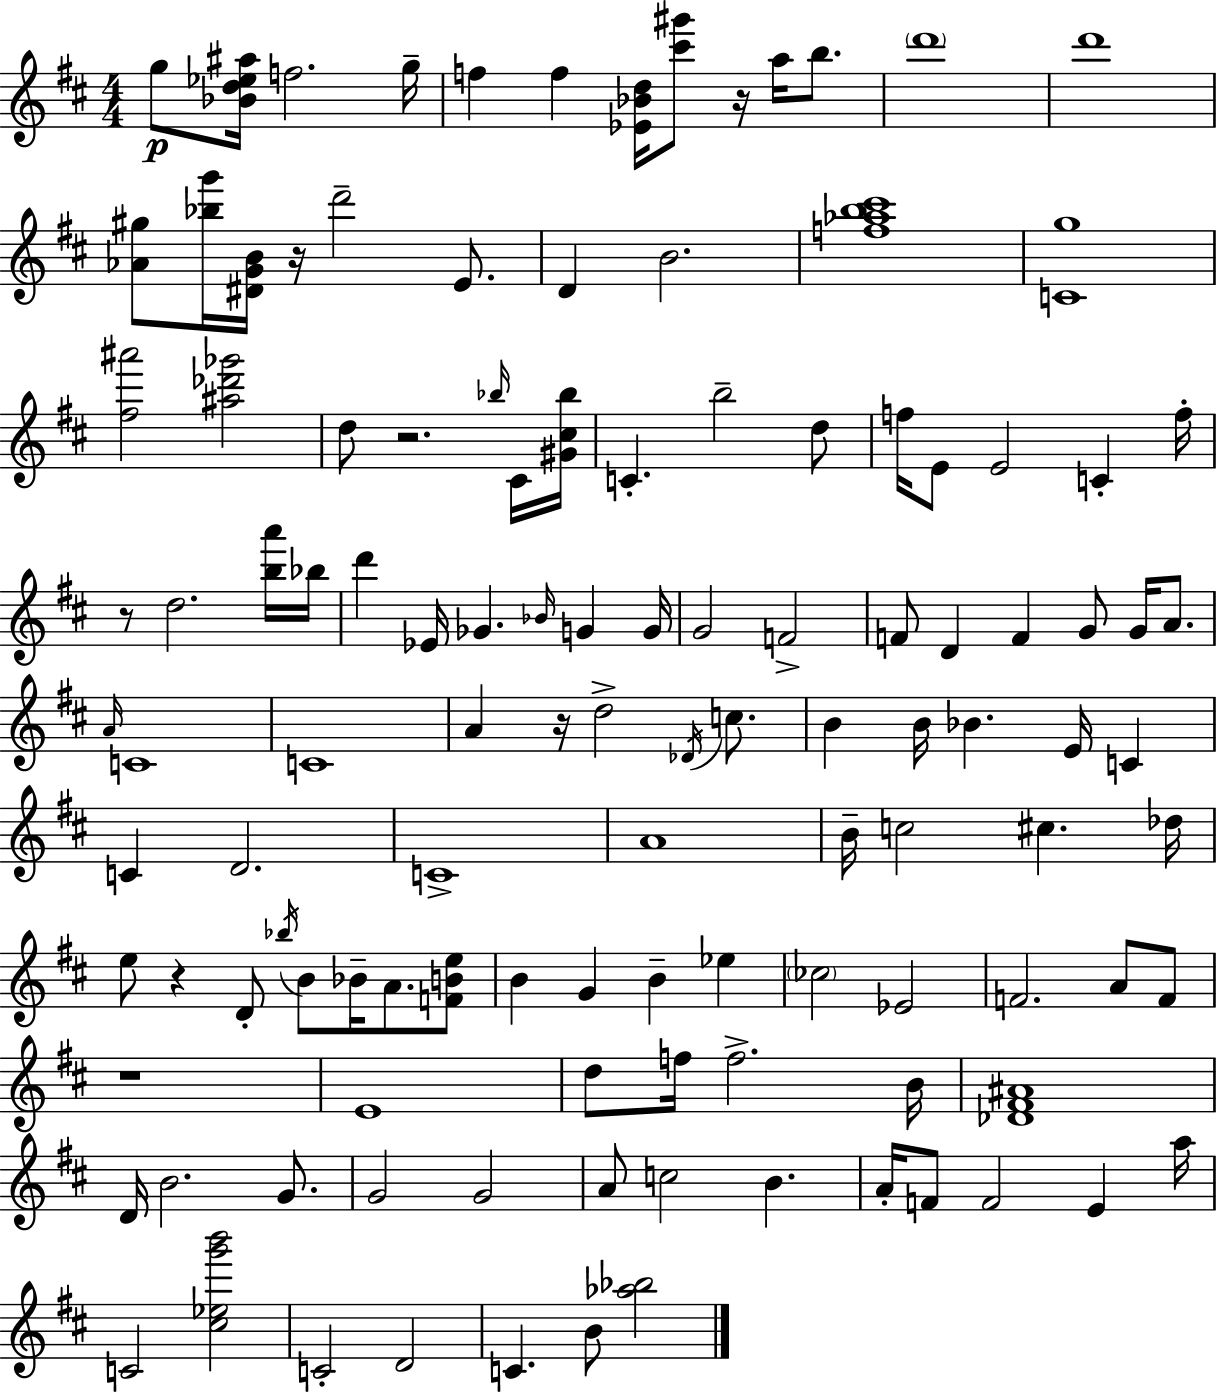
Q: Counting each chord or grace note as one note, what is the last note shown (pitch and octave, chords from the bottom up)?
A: [Ab5,Bb5]